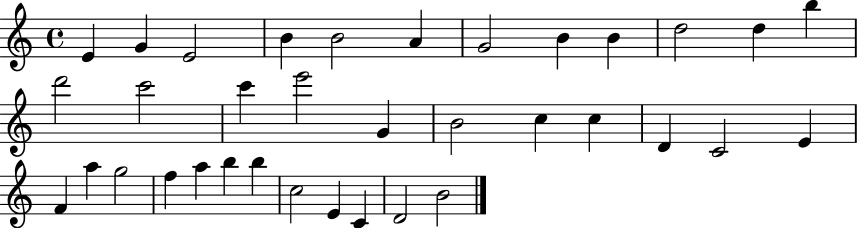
X:1
T:
M:C
L:1/8
K:C
E2 G2 E4 | B2 B4 A2 | G4 B2 B2 | d4 d2 b2 |
d'4 c'4 | c'2 e'4 G2 | B4 c2 c2 | D2 C4 E2 |
F2 a2 g4 | f2 a2 b2 b2 | c4 E2 C2 | D4 B4 |]